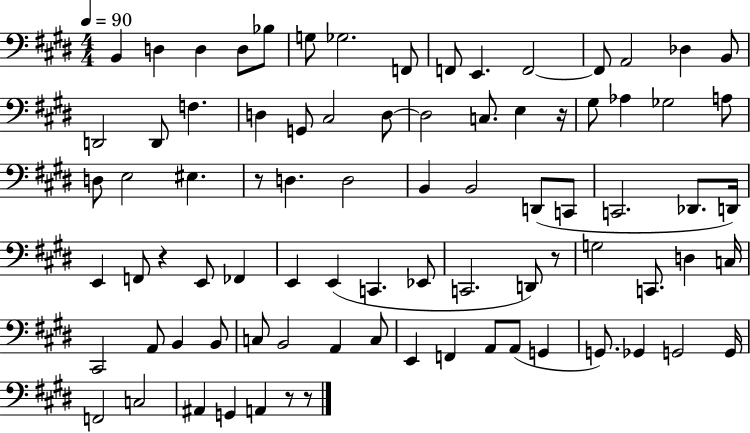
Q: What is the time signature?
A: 4/4